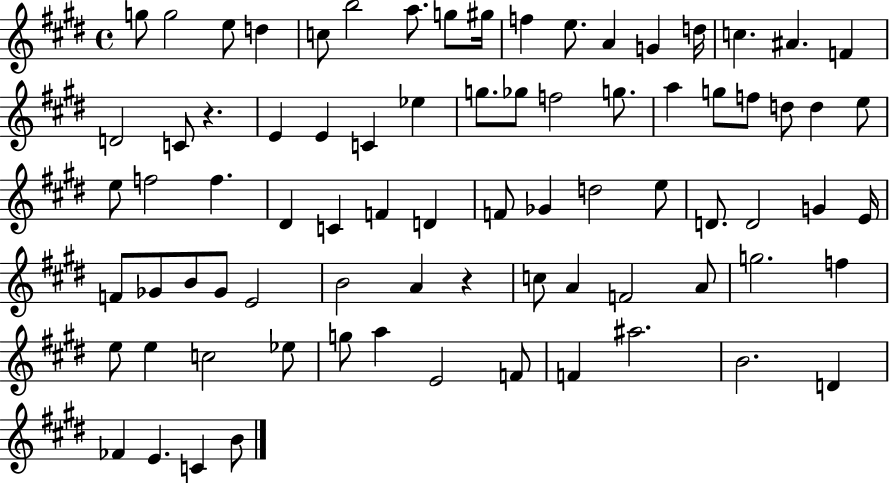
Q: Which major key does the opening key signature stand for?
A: E major